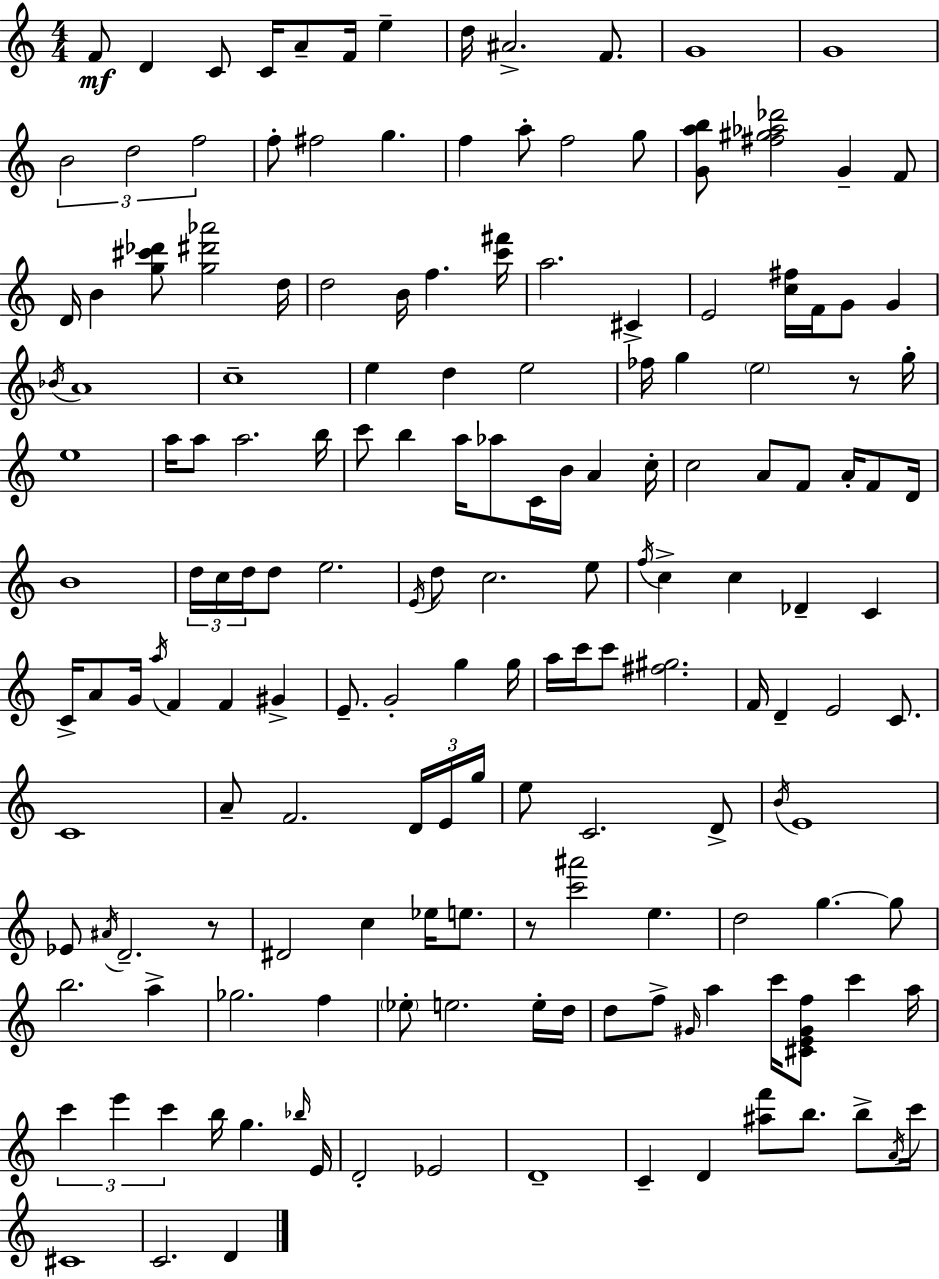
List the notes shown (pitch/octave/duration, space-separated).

F4/e D4/q C4/e C4/s A4/e F4/s E5/q D5/s A#4/h. F4/e. G4/w G4/w 3(B4/h D5/h F5/h) F5/e F#5/h G5/q. F5/q A5/e F5/h G5/e [G4,A5,B5]/e [F#5,G#5,Ab5,Db6]/h G4/q F4/e D4/s B4/q [G5,C#6,Db6]/e [G5,D#6,Ab6]/h D5/s D5/h B4/s F5/q. [C6,F#6]/s A5/h. C#4/q E4/h [C5,F#5]/s F4/s G4/e G4/q {Bb4/s} A4/w C5/w E5/q D5/q E5/h Fb5/s G5/q E5/h R/e G5/s E5/w A5/s A5/e A5/h. B5/s C6/e B5/q A5/s Ab5/e C4/s B4/s A4/q C5/s C5/h A4/e F4/e A4/s F4/e D4/s B4/w 3(D5/s C5/s D5/s) D5/e E5/h. {E4/s} D5/e C5/h. E5/e {F5/s} C5/q C5/q Db4/q C4/q C4/s A4/e G4/s {A5/s} F4/q F4/q G#4/q E4/e. G4/h G5/q G5/s A5/s C6/s C6/e [F#5,G#5]/h. F4/s D4/q E4/h C4/e. C4/w A4/e F4/h. 3(D4/s E4/s G5/s) E5/e C4/h. D4/e {B4/s} E4/w Eb4/e {A#4/s} D4/h. R/e D#4/h C5/q Eb5/s E5/e. R/e [C6,A#6]/h E5/q. D5/h G5/q. G5/e B5/h. A5/q Gb5/h. F5/q Eb5/e E5/h. E5/s D5/s D5/e F5/e {G#4/s} A5/q C6/s [C#4,E4,G#4,F5]/e C6/q A5/s 3(C6/q E6/q C6/q) B5/s G5/q. {Bb5/s} E4/s D4/h Eb4/h D4/w C4/q D4/q [A#5,F6]/e B5/e. B5/e {A4/s} C6/s C#4/w C4/h. D4/q